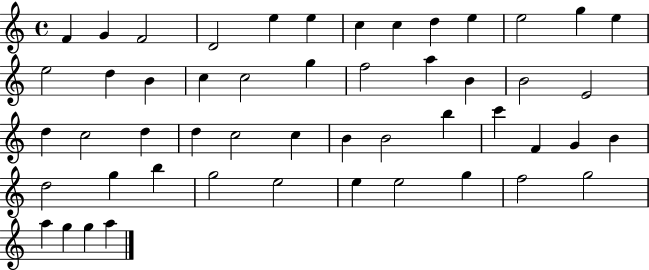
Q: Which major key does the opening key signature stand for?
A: C major